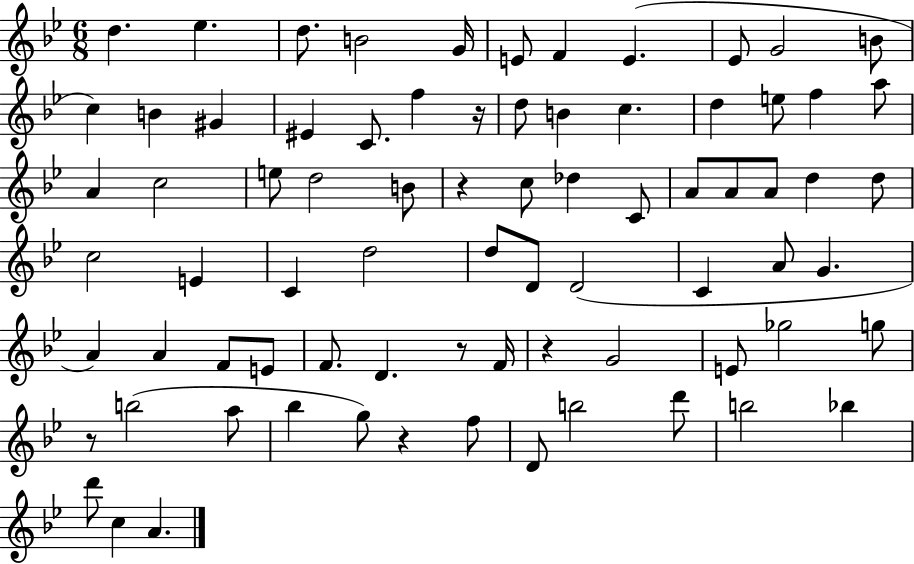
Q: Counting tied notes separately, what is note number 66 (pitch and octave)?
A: D6